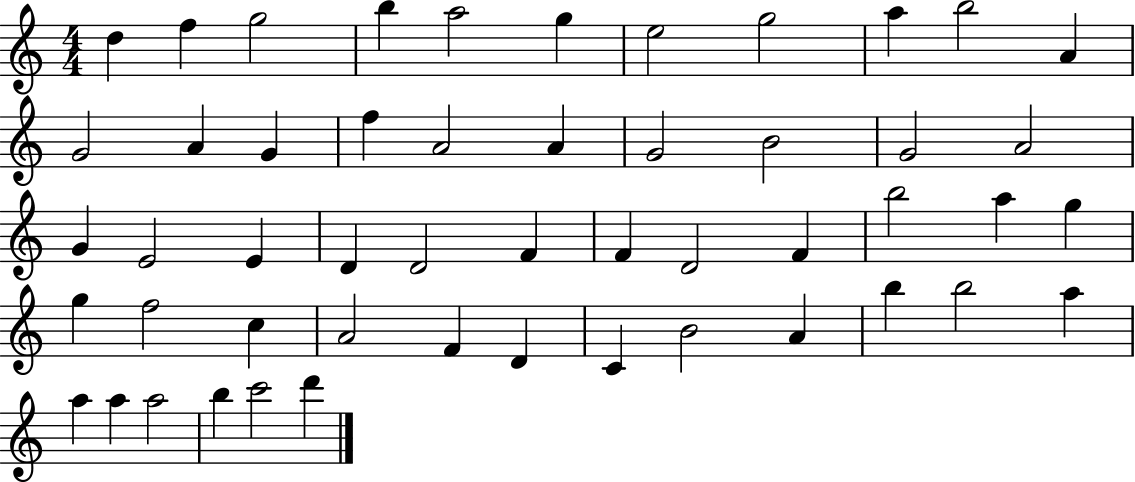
X:1
T:
M:4/4
L:1/8
K:C
d2 f2 g4 | b2 a4 g2 | e4 g4 | a2 b4 A2 |
G4 A2 G2 | f2 A4 A2 | G4 B4 | G4 A4 |
G2 E4 E2 | D2 D4 F2 | F2 D4 F2 | b4 a2 g2 |
g2 f4 c2 | A4 F2 D2 | C2 B4 A2 | b2 b4 a2 |
a2 a2 a4 | b2 c'4 d'2 |]